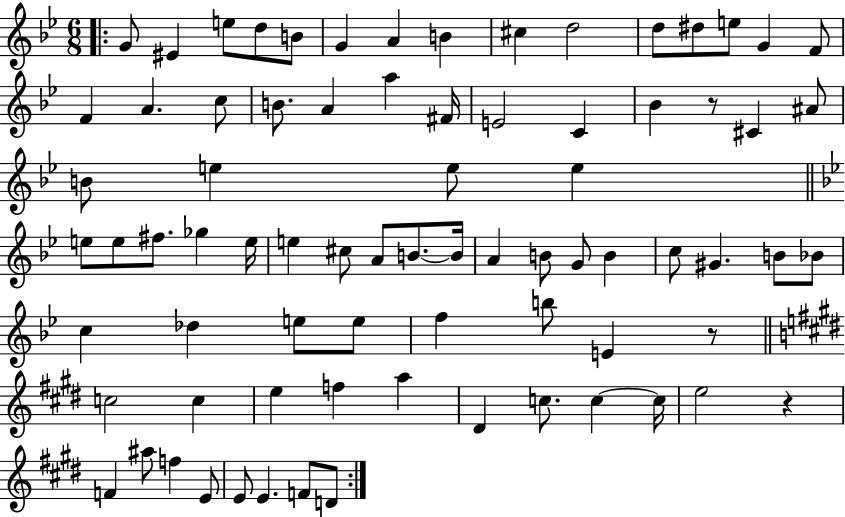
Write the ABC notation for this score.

X:1
T:
M:6/8
L:1/8
K:Bb
|: G ^E2 =e d =B | G2 A2 =B2 | ^c2 d4 | d ^d =e G2 F |
F2 A3 c | =B3/2 A2 a2 ^F/2 | =E4 C2 | B2 z ^C2 ^A |
=B =e2 =e =e2 ||
K:Gm
=e =e ^f3/2 _g2 =e/2 | =e2 ^c A =B3/2- =B/2 | A2 =B G =B2 | c ^G3 =B _B |
c2 _d2 =e =e | f2 =b =E2 z ||
K:E
=c4 =c2 | e2 =f2 a2 | D2 =c3/2 =c2- =c/2 | e4 z2 |
=F2 ^a =f2 E | E E3 =F =D :|